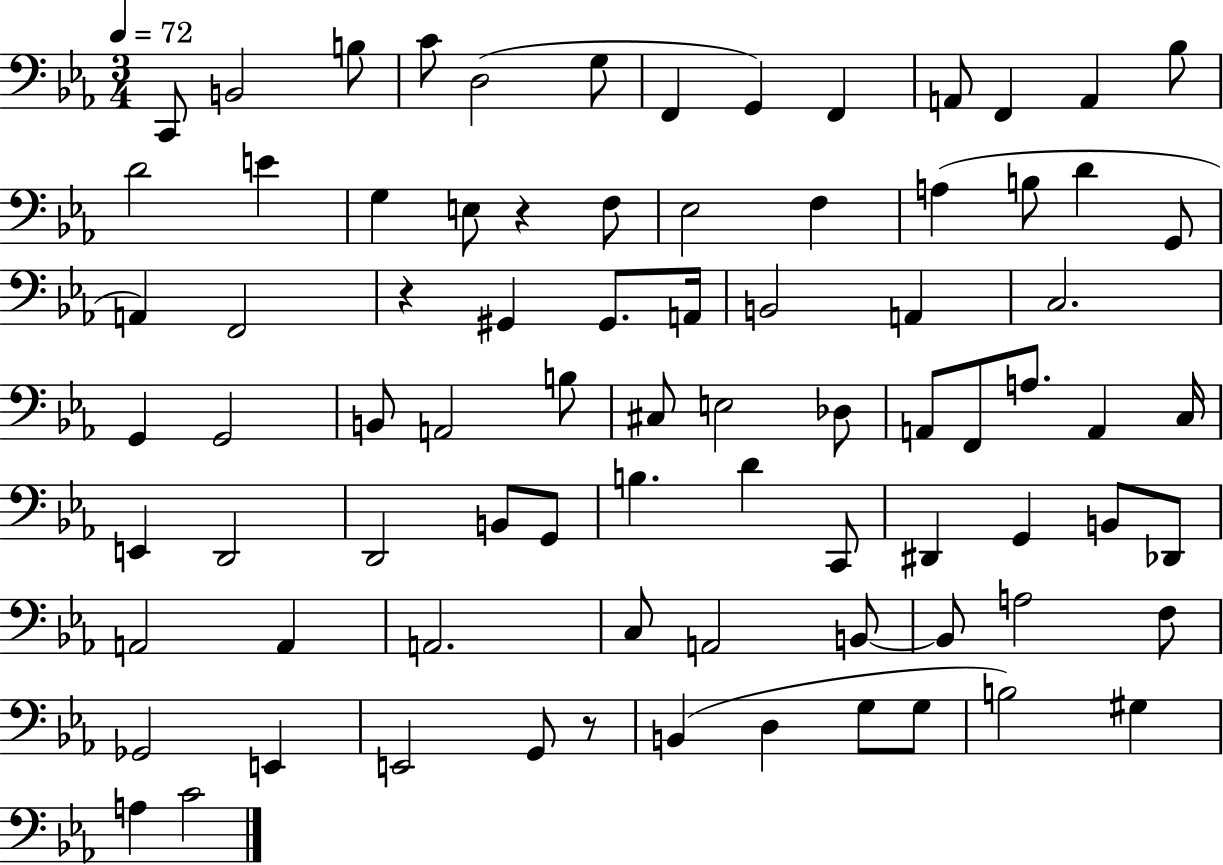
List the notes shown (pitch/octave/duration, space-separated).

C2/e B2/h B3/e C4/e D3/h G3/e F2/q G2/q F2/q A2/e F2/q A2/q Bb3/e D4/h E4/q G3/q E3/e R/q F3/e Eb3/h F3/q A3/q B3/e D4/q G2/e A2/q F2/h R/q G#2/q G#2/e. A2/s B2/h A2/q C3/h. G2/q G2/h B2/e A2/h B3/e C#3/e E3/h Db3/e A2/e F2/e A3/e. A2/q C3/s E2/q D2/h D2/h B2/e G2/e B3/q. D4/q C2/e D#2/q G2/q B2/e Db2/e A2/h A2/q A2/h. C3/e A2/h B2/e B2/e A3/h F3/e Gb2/h E2/q E2/h G2/e R/e B2/q D3/q G3/e G3/e B3/h G#3/q A3/q C4/h